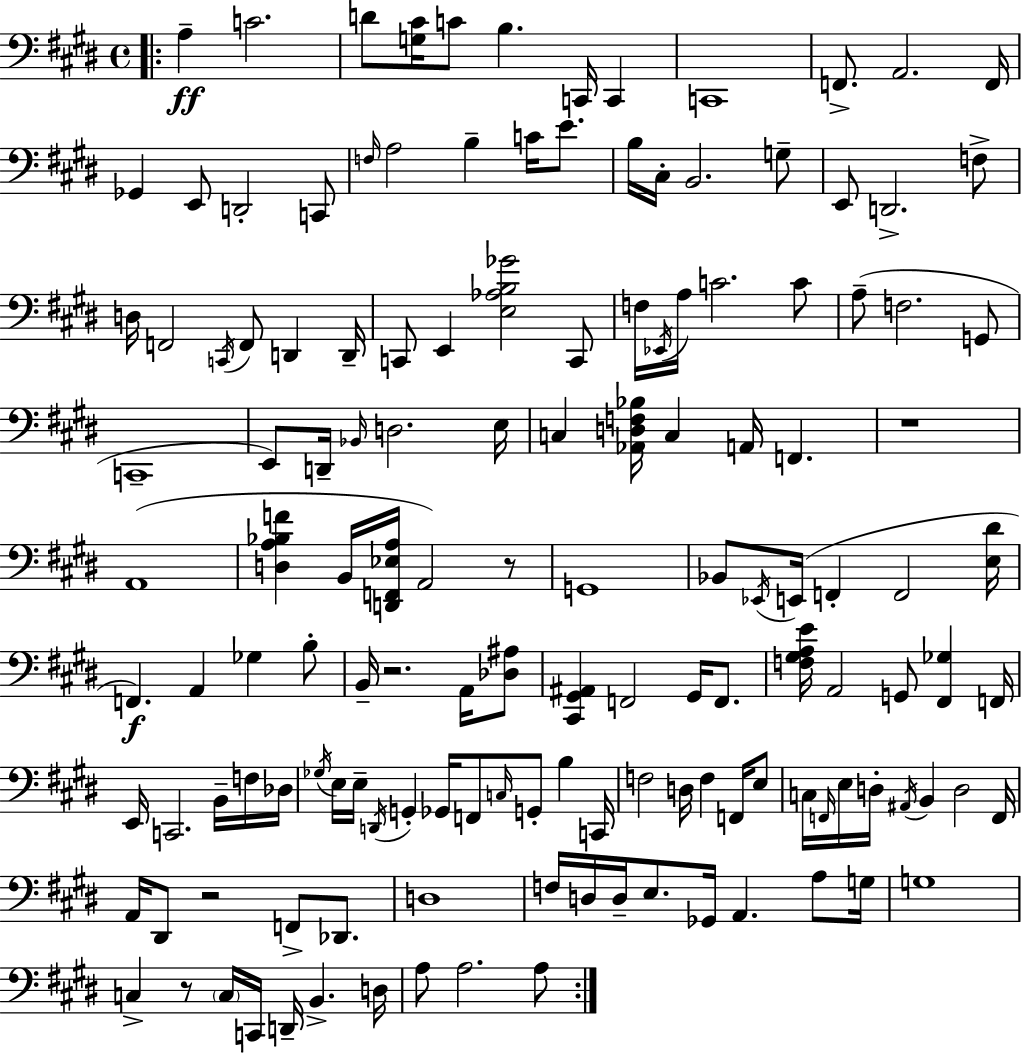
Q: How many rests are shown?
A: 5